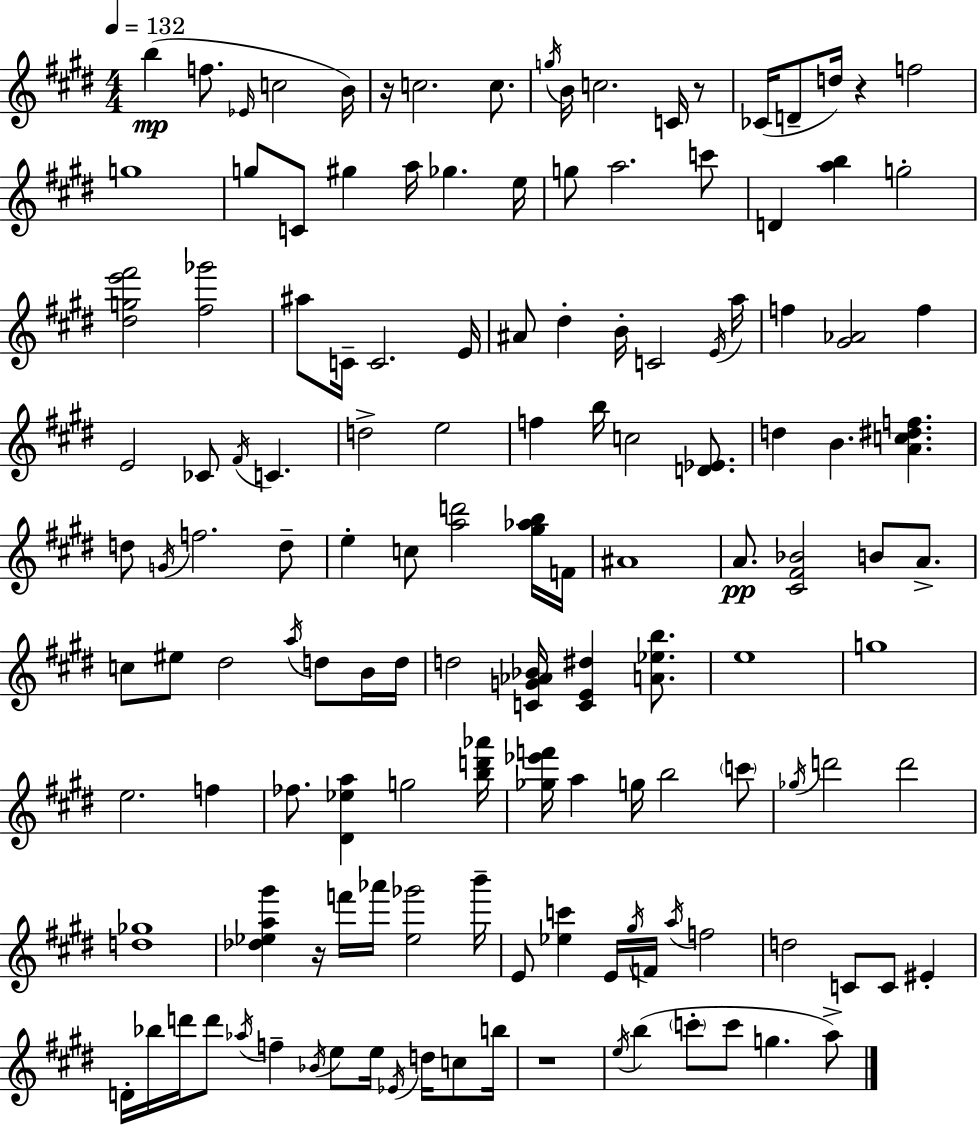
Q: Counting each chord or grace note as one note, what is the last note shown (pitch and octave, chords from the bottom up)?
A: A5